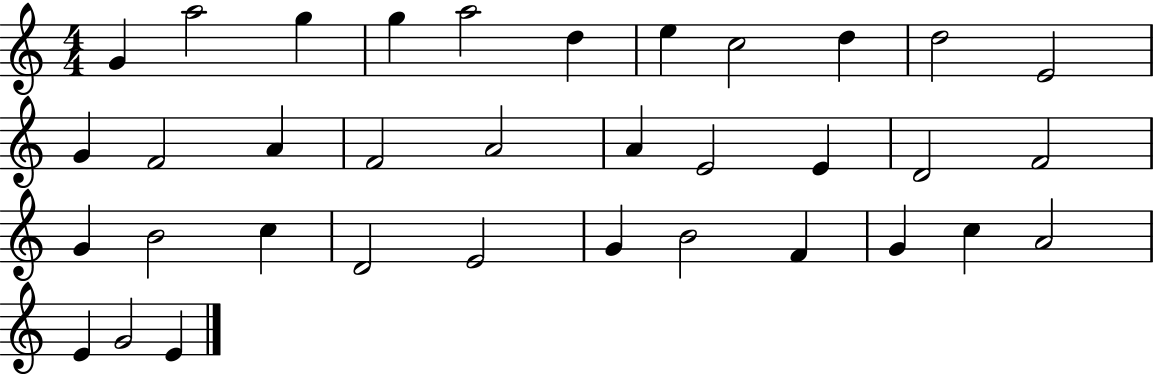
{
  \clef treble
  \numericTimeSignature
  \time 4/4
  \key c \major
  g'4 a''2 g''4 | g''4 a''2 d''4 | e''4 c''2 d''4 | d''2 e'2 | \break g'4 f'2 a'4 | f'2 a'2 | a'4 e'2 e'4 | d'2 f'2 | \break g'4 b'2 c''4 | d'2 e'2 | g'4 b'2 f'4 | g'4 c''4 a'2 | \break e'4 g'2 e'4 | \bar "|."
}